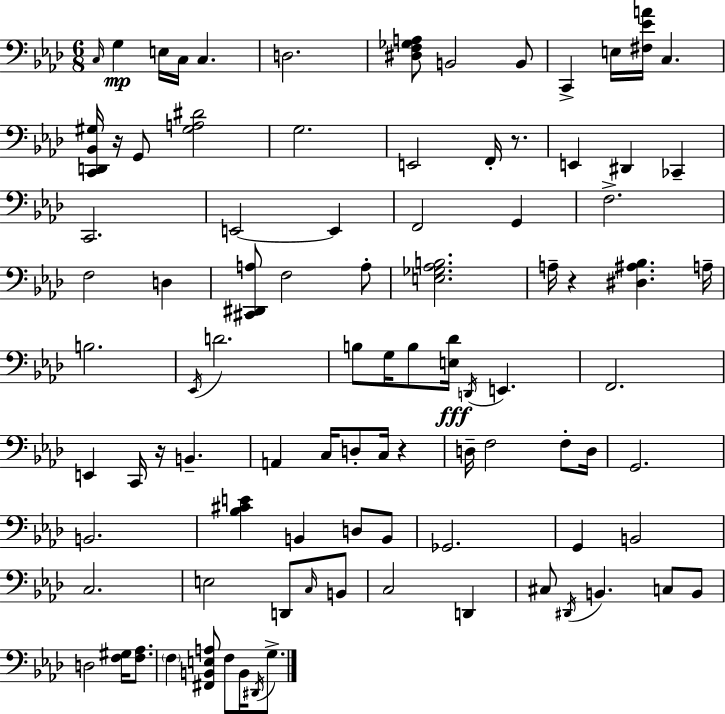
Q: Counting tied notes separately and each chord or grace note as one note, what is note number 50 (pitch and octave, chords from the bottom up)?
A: B2